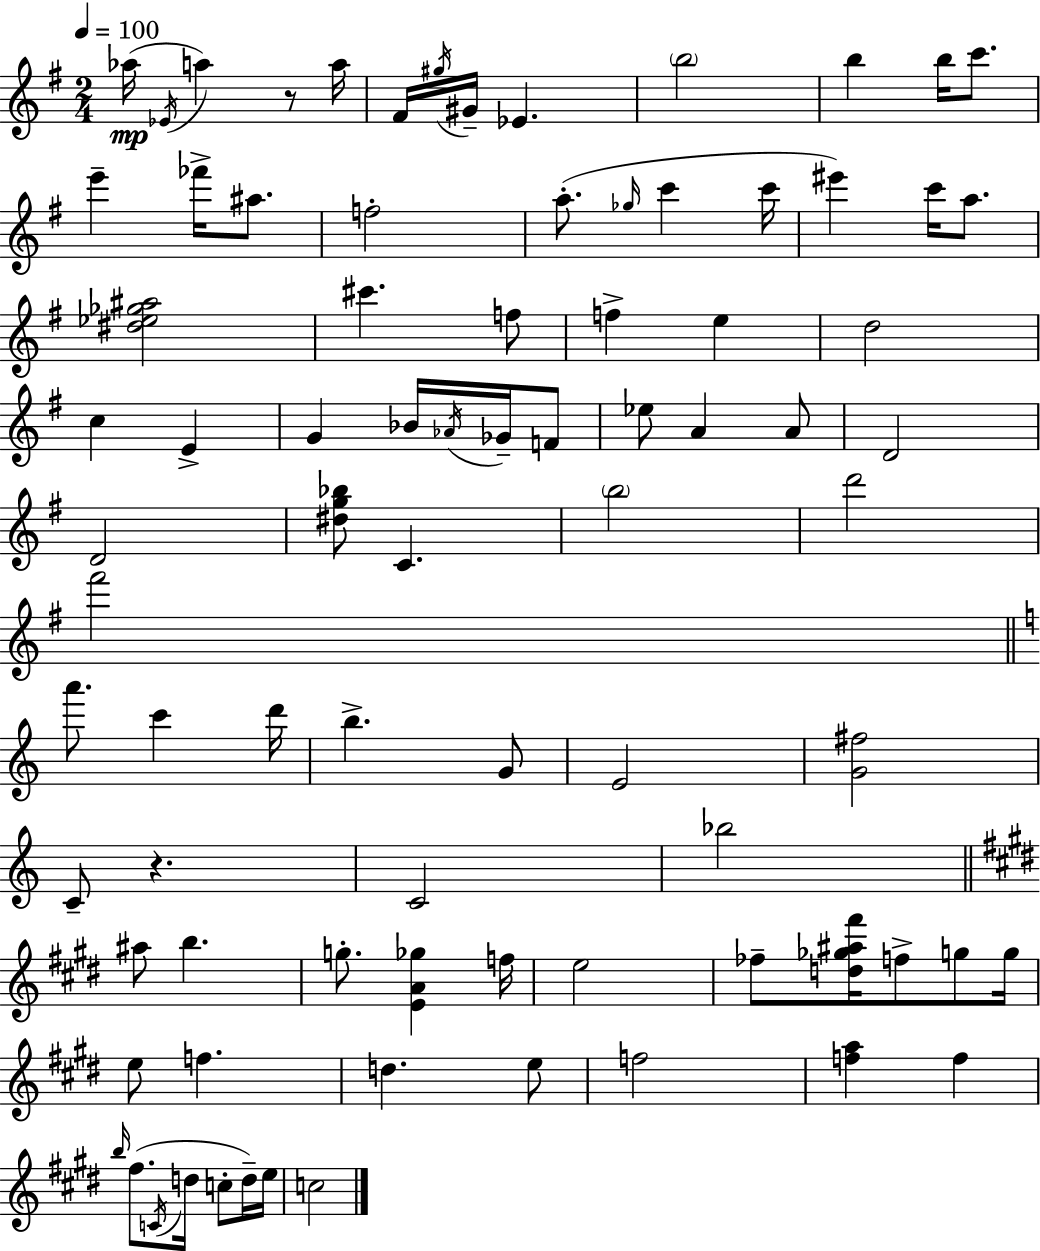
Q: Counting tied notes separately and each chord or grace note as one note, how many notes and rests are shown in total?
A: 84